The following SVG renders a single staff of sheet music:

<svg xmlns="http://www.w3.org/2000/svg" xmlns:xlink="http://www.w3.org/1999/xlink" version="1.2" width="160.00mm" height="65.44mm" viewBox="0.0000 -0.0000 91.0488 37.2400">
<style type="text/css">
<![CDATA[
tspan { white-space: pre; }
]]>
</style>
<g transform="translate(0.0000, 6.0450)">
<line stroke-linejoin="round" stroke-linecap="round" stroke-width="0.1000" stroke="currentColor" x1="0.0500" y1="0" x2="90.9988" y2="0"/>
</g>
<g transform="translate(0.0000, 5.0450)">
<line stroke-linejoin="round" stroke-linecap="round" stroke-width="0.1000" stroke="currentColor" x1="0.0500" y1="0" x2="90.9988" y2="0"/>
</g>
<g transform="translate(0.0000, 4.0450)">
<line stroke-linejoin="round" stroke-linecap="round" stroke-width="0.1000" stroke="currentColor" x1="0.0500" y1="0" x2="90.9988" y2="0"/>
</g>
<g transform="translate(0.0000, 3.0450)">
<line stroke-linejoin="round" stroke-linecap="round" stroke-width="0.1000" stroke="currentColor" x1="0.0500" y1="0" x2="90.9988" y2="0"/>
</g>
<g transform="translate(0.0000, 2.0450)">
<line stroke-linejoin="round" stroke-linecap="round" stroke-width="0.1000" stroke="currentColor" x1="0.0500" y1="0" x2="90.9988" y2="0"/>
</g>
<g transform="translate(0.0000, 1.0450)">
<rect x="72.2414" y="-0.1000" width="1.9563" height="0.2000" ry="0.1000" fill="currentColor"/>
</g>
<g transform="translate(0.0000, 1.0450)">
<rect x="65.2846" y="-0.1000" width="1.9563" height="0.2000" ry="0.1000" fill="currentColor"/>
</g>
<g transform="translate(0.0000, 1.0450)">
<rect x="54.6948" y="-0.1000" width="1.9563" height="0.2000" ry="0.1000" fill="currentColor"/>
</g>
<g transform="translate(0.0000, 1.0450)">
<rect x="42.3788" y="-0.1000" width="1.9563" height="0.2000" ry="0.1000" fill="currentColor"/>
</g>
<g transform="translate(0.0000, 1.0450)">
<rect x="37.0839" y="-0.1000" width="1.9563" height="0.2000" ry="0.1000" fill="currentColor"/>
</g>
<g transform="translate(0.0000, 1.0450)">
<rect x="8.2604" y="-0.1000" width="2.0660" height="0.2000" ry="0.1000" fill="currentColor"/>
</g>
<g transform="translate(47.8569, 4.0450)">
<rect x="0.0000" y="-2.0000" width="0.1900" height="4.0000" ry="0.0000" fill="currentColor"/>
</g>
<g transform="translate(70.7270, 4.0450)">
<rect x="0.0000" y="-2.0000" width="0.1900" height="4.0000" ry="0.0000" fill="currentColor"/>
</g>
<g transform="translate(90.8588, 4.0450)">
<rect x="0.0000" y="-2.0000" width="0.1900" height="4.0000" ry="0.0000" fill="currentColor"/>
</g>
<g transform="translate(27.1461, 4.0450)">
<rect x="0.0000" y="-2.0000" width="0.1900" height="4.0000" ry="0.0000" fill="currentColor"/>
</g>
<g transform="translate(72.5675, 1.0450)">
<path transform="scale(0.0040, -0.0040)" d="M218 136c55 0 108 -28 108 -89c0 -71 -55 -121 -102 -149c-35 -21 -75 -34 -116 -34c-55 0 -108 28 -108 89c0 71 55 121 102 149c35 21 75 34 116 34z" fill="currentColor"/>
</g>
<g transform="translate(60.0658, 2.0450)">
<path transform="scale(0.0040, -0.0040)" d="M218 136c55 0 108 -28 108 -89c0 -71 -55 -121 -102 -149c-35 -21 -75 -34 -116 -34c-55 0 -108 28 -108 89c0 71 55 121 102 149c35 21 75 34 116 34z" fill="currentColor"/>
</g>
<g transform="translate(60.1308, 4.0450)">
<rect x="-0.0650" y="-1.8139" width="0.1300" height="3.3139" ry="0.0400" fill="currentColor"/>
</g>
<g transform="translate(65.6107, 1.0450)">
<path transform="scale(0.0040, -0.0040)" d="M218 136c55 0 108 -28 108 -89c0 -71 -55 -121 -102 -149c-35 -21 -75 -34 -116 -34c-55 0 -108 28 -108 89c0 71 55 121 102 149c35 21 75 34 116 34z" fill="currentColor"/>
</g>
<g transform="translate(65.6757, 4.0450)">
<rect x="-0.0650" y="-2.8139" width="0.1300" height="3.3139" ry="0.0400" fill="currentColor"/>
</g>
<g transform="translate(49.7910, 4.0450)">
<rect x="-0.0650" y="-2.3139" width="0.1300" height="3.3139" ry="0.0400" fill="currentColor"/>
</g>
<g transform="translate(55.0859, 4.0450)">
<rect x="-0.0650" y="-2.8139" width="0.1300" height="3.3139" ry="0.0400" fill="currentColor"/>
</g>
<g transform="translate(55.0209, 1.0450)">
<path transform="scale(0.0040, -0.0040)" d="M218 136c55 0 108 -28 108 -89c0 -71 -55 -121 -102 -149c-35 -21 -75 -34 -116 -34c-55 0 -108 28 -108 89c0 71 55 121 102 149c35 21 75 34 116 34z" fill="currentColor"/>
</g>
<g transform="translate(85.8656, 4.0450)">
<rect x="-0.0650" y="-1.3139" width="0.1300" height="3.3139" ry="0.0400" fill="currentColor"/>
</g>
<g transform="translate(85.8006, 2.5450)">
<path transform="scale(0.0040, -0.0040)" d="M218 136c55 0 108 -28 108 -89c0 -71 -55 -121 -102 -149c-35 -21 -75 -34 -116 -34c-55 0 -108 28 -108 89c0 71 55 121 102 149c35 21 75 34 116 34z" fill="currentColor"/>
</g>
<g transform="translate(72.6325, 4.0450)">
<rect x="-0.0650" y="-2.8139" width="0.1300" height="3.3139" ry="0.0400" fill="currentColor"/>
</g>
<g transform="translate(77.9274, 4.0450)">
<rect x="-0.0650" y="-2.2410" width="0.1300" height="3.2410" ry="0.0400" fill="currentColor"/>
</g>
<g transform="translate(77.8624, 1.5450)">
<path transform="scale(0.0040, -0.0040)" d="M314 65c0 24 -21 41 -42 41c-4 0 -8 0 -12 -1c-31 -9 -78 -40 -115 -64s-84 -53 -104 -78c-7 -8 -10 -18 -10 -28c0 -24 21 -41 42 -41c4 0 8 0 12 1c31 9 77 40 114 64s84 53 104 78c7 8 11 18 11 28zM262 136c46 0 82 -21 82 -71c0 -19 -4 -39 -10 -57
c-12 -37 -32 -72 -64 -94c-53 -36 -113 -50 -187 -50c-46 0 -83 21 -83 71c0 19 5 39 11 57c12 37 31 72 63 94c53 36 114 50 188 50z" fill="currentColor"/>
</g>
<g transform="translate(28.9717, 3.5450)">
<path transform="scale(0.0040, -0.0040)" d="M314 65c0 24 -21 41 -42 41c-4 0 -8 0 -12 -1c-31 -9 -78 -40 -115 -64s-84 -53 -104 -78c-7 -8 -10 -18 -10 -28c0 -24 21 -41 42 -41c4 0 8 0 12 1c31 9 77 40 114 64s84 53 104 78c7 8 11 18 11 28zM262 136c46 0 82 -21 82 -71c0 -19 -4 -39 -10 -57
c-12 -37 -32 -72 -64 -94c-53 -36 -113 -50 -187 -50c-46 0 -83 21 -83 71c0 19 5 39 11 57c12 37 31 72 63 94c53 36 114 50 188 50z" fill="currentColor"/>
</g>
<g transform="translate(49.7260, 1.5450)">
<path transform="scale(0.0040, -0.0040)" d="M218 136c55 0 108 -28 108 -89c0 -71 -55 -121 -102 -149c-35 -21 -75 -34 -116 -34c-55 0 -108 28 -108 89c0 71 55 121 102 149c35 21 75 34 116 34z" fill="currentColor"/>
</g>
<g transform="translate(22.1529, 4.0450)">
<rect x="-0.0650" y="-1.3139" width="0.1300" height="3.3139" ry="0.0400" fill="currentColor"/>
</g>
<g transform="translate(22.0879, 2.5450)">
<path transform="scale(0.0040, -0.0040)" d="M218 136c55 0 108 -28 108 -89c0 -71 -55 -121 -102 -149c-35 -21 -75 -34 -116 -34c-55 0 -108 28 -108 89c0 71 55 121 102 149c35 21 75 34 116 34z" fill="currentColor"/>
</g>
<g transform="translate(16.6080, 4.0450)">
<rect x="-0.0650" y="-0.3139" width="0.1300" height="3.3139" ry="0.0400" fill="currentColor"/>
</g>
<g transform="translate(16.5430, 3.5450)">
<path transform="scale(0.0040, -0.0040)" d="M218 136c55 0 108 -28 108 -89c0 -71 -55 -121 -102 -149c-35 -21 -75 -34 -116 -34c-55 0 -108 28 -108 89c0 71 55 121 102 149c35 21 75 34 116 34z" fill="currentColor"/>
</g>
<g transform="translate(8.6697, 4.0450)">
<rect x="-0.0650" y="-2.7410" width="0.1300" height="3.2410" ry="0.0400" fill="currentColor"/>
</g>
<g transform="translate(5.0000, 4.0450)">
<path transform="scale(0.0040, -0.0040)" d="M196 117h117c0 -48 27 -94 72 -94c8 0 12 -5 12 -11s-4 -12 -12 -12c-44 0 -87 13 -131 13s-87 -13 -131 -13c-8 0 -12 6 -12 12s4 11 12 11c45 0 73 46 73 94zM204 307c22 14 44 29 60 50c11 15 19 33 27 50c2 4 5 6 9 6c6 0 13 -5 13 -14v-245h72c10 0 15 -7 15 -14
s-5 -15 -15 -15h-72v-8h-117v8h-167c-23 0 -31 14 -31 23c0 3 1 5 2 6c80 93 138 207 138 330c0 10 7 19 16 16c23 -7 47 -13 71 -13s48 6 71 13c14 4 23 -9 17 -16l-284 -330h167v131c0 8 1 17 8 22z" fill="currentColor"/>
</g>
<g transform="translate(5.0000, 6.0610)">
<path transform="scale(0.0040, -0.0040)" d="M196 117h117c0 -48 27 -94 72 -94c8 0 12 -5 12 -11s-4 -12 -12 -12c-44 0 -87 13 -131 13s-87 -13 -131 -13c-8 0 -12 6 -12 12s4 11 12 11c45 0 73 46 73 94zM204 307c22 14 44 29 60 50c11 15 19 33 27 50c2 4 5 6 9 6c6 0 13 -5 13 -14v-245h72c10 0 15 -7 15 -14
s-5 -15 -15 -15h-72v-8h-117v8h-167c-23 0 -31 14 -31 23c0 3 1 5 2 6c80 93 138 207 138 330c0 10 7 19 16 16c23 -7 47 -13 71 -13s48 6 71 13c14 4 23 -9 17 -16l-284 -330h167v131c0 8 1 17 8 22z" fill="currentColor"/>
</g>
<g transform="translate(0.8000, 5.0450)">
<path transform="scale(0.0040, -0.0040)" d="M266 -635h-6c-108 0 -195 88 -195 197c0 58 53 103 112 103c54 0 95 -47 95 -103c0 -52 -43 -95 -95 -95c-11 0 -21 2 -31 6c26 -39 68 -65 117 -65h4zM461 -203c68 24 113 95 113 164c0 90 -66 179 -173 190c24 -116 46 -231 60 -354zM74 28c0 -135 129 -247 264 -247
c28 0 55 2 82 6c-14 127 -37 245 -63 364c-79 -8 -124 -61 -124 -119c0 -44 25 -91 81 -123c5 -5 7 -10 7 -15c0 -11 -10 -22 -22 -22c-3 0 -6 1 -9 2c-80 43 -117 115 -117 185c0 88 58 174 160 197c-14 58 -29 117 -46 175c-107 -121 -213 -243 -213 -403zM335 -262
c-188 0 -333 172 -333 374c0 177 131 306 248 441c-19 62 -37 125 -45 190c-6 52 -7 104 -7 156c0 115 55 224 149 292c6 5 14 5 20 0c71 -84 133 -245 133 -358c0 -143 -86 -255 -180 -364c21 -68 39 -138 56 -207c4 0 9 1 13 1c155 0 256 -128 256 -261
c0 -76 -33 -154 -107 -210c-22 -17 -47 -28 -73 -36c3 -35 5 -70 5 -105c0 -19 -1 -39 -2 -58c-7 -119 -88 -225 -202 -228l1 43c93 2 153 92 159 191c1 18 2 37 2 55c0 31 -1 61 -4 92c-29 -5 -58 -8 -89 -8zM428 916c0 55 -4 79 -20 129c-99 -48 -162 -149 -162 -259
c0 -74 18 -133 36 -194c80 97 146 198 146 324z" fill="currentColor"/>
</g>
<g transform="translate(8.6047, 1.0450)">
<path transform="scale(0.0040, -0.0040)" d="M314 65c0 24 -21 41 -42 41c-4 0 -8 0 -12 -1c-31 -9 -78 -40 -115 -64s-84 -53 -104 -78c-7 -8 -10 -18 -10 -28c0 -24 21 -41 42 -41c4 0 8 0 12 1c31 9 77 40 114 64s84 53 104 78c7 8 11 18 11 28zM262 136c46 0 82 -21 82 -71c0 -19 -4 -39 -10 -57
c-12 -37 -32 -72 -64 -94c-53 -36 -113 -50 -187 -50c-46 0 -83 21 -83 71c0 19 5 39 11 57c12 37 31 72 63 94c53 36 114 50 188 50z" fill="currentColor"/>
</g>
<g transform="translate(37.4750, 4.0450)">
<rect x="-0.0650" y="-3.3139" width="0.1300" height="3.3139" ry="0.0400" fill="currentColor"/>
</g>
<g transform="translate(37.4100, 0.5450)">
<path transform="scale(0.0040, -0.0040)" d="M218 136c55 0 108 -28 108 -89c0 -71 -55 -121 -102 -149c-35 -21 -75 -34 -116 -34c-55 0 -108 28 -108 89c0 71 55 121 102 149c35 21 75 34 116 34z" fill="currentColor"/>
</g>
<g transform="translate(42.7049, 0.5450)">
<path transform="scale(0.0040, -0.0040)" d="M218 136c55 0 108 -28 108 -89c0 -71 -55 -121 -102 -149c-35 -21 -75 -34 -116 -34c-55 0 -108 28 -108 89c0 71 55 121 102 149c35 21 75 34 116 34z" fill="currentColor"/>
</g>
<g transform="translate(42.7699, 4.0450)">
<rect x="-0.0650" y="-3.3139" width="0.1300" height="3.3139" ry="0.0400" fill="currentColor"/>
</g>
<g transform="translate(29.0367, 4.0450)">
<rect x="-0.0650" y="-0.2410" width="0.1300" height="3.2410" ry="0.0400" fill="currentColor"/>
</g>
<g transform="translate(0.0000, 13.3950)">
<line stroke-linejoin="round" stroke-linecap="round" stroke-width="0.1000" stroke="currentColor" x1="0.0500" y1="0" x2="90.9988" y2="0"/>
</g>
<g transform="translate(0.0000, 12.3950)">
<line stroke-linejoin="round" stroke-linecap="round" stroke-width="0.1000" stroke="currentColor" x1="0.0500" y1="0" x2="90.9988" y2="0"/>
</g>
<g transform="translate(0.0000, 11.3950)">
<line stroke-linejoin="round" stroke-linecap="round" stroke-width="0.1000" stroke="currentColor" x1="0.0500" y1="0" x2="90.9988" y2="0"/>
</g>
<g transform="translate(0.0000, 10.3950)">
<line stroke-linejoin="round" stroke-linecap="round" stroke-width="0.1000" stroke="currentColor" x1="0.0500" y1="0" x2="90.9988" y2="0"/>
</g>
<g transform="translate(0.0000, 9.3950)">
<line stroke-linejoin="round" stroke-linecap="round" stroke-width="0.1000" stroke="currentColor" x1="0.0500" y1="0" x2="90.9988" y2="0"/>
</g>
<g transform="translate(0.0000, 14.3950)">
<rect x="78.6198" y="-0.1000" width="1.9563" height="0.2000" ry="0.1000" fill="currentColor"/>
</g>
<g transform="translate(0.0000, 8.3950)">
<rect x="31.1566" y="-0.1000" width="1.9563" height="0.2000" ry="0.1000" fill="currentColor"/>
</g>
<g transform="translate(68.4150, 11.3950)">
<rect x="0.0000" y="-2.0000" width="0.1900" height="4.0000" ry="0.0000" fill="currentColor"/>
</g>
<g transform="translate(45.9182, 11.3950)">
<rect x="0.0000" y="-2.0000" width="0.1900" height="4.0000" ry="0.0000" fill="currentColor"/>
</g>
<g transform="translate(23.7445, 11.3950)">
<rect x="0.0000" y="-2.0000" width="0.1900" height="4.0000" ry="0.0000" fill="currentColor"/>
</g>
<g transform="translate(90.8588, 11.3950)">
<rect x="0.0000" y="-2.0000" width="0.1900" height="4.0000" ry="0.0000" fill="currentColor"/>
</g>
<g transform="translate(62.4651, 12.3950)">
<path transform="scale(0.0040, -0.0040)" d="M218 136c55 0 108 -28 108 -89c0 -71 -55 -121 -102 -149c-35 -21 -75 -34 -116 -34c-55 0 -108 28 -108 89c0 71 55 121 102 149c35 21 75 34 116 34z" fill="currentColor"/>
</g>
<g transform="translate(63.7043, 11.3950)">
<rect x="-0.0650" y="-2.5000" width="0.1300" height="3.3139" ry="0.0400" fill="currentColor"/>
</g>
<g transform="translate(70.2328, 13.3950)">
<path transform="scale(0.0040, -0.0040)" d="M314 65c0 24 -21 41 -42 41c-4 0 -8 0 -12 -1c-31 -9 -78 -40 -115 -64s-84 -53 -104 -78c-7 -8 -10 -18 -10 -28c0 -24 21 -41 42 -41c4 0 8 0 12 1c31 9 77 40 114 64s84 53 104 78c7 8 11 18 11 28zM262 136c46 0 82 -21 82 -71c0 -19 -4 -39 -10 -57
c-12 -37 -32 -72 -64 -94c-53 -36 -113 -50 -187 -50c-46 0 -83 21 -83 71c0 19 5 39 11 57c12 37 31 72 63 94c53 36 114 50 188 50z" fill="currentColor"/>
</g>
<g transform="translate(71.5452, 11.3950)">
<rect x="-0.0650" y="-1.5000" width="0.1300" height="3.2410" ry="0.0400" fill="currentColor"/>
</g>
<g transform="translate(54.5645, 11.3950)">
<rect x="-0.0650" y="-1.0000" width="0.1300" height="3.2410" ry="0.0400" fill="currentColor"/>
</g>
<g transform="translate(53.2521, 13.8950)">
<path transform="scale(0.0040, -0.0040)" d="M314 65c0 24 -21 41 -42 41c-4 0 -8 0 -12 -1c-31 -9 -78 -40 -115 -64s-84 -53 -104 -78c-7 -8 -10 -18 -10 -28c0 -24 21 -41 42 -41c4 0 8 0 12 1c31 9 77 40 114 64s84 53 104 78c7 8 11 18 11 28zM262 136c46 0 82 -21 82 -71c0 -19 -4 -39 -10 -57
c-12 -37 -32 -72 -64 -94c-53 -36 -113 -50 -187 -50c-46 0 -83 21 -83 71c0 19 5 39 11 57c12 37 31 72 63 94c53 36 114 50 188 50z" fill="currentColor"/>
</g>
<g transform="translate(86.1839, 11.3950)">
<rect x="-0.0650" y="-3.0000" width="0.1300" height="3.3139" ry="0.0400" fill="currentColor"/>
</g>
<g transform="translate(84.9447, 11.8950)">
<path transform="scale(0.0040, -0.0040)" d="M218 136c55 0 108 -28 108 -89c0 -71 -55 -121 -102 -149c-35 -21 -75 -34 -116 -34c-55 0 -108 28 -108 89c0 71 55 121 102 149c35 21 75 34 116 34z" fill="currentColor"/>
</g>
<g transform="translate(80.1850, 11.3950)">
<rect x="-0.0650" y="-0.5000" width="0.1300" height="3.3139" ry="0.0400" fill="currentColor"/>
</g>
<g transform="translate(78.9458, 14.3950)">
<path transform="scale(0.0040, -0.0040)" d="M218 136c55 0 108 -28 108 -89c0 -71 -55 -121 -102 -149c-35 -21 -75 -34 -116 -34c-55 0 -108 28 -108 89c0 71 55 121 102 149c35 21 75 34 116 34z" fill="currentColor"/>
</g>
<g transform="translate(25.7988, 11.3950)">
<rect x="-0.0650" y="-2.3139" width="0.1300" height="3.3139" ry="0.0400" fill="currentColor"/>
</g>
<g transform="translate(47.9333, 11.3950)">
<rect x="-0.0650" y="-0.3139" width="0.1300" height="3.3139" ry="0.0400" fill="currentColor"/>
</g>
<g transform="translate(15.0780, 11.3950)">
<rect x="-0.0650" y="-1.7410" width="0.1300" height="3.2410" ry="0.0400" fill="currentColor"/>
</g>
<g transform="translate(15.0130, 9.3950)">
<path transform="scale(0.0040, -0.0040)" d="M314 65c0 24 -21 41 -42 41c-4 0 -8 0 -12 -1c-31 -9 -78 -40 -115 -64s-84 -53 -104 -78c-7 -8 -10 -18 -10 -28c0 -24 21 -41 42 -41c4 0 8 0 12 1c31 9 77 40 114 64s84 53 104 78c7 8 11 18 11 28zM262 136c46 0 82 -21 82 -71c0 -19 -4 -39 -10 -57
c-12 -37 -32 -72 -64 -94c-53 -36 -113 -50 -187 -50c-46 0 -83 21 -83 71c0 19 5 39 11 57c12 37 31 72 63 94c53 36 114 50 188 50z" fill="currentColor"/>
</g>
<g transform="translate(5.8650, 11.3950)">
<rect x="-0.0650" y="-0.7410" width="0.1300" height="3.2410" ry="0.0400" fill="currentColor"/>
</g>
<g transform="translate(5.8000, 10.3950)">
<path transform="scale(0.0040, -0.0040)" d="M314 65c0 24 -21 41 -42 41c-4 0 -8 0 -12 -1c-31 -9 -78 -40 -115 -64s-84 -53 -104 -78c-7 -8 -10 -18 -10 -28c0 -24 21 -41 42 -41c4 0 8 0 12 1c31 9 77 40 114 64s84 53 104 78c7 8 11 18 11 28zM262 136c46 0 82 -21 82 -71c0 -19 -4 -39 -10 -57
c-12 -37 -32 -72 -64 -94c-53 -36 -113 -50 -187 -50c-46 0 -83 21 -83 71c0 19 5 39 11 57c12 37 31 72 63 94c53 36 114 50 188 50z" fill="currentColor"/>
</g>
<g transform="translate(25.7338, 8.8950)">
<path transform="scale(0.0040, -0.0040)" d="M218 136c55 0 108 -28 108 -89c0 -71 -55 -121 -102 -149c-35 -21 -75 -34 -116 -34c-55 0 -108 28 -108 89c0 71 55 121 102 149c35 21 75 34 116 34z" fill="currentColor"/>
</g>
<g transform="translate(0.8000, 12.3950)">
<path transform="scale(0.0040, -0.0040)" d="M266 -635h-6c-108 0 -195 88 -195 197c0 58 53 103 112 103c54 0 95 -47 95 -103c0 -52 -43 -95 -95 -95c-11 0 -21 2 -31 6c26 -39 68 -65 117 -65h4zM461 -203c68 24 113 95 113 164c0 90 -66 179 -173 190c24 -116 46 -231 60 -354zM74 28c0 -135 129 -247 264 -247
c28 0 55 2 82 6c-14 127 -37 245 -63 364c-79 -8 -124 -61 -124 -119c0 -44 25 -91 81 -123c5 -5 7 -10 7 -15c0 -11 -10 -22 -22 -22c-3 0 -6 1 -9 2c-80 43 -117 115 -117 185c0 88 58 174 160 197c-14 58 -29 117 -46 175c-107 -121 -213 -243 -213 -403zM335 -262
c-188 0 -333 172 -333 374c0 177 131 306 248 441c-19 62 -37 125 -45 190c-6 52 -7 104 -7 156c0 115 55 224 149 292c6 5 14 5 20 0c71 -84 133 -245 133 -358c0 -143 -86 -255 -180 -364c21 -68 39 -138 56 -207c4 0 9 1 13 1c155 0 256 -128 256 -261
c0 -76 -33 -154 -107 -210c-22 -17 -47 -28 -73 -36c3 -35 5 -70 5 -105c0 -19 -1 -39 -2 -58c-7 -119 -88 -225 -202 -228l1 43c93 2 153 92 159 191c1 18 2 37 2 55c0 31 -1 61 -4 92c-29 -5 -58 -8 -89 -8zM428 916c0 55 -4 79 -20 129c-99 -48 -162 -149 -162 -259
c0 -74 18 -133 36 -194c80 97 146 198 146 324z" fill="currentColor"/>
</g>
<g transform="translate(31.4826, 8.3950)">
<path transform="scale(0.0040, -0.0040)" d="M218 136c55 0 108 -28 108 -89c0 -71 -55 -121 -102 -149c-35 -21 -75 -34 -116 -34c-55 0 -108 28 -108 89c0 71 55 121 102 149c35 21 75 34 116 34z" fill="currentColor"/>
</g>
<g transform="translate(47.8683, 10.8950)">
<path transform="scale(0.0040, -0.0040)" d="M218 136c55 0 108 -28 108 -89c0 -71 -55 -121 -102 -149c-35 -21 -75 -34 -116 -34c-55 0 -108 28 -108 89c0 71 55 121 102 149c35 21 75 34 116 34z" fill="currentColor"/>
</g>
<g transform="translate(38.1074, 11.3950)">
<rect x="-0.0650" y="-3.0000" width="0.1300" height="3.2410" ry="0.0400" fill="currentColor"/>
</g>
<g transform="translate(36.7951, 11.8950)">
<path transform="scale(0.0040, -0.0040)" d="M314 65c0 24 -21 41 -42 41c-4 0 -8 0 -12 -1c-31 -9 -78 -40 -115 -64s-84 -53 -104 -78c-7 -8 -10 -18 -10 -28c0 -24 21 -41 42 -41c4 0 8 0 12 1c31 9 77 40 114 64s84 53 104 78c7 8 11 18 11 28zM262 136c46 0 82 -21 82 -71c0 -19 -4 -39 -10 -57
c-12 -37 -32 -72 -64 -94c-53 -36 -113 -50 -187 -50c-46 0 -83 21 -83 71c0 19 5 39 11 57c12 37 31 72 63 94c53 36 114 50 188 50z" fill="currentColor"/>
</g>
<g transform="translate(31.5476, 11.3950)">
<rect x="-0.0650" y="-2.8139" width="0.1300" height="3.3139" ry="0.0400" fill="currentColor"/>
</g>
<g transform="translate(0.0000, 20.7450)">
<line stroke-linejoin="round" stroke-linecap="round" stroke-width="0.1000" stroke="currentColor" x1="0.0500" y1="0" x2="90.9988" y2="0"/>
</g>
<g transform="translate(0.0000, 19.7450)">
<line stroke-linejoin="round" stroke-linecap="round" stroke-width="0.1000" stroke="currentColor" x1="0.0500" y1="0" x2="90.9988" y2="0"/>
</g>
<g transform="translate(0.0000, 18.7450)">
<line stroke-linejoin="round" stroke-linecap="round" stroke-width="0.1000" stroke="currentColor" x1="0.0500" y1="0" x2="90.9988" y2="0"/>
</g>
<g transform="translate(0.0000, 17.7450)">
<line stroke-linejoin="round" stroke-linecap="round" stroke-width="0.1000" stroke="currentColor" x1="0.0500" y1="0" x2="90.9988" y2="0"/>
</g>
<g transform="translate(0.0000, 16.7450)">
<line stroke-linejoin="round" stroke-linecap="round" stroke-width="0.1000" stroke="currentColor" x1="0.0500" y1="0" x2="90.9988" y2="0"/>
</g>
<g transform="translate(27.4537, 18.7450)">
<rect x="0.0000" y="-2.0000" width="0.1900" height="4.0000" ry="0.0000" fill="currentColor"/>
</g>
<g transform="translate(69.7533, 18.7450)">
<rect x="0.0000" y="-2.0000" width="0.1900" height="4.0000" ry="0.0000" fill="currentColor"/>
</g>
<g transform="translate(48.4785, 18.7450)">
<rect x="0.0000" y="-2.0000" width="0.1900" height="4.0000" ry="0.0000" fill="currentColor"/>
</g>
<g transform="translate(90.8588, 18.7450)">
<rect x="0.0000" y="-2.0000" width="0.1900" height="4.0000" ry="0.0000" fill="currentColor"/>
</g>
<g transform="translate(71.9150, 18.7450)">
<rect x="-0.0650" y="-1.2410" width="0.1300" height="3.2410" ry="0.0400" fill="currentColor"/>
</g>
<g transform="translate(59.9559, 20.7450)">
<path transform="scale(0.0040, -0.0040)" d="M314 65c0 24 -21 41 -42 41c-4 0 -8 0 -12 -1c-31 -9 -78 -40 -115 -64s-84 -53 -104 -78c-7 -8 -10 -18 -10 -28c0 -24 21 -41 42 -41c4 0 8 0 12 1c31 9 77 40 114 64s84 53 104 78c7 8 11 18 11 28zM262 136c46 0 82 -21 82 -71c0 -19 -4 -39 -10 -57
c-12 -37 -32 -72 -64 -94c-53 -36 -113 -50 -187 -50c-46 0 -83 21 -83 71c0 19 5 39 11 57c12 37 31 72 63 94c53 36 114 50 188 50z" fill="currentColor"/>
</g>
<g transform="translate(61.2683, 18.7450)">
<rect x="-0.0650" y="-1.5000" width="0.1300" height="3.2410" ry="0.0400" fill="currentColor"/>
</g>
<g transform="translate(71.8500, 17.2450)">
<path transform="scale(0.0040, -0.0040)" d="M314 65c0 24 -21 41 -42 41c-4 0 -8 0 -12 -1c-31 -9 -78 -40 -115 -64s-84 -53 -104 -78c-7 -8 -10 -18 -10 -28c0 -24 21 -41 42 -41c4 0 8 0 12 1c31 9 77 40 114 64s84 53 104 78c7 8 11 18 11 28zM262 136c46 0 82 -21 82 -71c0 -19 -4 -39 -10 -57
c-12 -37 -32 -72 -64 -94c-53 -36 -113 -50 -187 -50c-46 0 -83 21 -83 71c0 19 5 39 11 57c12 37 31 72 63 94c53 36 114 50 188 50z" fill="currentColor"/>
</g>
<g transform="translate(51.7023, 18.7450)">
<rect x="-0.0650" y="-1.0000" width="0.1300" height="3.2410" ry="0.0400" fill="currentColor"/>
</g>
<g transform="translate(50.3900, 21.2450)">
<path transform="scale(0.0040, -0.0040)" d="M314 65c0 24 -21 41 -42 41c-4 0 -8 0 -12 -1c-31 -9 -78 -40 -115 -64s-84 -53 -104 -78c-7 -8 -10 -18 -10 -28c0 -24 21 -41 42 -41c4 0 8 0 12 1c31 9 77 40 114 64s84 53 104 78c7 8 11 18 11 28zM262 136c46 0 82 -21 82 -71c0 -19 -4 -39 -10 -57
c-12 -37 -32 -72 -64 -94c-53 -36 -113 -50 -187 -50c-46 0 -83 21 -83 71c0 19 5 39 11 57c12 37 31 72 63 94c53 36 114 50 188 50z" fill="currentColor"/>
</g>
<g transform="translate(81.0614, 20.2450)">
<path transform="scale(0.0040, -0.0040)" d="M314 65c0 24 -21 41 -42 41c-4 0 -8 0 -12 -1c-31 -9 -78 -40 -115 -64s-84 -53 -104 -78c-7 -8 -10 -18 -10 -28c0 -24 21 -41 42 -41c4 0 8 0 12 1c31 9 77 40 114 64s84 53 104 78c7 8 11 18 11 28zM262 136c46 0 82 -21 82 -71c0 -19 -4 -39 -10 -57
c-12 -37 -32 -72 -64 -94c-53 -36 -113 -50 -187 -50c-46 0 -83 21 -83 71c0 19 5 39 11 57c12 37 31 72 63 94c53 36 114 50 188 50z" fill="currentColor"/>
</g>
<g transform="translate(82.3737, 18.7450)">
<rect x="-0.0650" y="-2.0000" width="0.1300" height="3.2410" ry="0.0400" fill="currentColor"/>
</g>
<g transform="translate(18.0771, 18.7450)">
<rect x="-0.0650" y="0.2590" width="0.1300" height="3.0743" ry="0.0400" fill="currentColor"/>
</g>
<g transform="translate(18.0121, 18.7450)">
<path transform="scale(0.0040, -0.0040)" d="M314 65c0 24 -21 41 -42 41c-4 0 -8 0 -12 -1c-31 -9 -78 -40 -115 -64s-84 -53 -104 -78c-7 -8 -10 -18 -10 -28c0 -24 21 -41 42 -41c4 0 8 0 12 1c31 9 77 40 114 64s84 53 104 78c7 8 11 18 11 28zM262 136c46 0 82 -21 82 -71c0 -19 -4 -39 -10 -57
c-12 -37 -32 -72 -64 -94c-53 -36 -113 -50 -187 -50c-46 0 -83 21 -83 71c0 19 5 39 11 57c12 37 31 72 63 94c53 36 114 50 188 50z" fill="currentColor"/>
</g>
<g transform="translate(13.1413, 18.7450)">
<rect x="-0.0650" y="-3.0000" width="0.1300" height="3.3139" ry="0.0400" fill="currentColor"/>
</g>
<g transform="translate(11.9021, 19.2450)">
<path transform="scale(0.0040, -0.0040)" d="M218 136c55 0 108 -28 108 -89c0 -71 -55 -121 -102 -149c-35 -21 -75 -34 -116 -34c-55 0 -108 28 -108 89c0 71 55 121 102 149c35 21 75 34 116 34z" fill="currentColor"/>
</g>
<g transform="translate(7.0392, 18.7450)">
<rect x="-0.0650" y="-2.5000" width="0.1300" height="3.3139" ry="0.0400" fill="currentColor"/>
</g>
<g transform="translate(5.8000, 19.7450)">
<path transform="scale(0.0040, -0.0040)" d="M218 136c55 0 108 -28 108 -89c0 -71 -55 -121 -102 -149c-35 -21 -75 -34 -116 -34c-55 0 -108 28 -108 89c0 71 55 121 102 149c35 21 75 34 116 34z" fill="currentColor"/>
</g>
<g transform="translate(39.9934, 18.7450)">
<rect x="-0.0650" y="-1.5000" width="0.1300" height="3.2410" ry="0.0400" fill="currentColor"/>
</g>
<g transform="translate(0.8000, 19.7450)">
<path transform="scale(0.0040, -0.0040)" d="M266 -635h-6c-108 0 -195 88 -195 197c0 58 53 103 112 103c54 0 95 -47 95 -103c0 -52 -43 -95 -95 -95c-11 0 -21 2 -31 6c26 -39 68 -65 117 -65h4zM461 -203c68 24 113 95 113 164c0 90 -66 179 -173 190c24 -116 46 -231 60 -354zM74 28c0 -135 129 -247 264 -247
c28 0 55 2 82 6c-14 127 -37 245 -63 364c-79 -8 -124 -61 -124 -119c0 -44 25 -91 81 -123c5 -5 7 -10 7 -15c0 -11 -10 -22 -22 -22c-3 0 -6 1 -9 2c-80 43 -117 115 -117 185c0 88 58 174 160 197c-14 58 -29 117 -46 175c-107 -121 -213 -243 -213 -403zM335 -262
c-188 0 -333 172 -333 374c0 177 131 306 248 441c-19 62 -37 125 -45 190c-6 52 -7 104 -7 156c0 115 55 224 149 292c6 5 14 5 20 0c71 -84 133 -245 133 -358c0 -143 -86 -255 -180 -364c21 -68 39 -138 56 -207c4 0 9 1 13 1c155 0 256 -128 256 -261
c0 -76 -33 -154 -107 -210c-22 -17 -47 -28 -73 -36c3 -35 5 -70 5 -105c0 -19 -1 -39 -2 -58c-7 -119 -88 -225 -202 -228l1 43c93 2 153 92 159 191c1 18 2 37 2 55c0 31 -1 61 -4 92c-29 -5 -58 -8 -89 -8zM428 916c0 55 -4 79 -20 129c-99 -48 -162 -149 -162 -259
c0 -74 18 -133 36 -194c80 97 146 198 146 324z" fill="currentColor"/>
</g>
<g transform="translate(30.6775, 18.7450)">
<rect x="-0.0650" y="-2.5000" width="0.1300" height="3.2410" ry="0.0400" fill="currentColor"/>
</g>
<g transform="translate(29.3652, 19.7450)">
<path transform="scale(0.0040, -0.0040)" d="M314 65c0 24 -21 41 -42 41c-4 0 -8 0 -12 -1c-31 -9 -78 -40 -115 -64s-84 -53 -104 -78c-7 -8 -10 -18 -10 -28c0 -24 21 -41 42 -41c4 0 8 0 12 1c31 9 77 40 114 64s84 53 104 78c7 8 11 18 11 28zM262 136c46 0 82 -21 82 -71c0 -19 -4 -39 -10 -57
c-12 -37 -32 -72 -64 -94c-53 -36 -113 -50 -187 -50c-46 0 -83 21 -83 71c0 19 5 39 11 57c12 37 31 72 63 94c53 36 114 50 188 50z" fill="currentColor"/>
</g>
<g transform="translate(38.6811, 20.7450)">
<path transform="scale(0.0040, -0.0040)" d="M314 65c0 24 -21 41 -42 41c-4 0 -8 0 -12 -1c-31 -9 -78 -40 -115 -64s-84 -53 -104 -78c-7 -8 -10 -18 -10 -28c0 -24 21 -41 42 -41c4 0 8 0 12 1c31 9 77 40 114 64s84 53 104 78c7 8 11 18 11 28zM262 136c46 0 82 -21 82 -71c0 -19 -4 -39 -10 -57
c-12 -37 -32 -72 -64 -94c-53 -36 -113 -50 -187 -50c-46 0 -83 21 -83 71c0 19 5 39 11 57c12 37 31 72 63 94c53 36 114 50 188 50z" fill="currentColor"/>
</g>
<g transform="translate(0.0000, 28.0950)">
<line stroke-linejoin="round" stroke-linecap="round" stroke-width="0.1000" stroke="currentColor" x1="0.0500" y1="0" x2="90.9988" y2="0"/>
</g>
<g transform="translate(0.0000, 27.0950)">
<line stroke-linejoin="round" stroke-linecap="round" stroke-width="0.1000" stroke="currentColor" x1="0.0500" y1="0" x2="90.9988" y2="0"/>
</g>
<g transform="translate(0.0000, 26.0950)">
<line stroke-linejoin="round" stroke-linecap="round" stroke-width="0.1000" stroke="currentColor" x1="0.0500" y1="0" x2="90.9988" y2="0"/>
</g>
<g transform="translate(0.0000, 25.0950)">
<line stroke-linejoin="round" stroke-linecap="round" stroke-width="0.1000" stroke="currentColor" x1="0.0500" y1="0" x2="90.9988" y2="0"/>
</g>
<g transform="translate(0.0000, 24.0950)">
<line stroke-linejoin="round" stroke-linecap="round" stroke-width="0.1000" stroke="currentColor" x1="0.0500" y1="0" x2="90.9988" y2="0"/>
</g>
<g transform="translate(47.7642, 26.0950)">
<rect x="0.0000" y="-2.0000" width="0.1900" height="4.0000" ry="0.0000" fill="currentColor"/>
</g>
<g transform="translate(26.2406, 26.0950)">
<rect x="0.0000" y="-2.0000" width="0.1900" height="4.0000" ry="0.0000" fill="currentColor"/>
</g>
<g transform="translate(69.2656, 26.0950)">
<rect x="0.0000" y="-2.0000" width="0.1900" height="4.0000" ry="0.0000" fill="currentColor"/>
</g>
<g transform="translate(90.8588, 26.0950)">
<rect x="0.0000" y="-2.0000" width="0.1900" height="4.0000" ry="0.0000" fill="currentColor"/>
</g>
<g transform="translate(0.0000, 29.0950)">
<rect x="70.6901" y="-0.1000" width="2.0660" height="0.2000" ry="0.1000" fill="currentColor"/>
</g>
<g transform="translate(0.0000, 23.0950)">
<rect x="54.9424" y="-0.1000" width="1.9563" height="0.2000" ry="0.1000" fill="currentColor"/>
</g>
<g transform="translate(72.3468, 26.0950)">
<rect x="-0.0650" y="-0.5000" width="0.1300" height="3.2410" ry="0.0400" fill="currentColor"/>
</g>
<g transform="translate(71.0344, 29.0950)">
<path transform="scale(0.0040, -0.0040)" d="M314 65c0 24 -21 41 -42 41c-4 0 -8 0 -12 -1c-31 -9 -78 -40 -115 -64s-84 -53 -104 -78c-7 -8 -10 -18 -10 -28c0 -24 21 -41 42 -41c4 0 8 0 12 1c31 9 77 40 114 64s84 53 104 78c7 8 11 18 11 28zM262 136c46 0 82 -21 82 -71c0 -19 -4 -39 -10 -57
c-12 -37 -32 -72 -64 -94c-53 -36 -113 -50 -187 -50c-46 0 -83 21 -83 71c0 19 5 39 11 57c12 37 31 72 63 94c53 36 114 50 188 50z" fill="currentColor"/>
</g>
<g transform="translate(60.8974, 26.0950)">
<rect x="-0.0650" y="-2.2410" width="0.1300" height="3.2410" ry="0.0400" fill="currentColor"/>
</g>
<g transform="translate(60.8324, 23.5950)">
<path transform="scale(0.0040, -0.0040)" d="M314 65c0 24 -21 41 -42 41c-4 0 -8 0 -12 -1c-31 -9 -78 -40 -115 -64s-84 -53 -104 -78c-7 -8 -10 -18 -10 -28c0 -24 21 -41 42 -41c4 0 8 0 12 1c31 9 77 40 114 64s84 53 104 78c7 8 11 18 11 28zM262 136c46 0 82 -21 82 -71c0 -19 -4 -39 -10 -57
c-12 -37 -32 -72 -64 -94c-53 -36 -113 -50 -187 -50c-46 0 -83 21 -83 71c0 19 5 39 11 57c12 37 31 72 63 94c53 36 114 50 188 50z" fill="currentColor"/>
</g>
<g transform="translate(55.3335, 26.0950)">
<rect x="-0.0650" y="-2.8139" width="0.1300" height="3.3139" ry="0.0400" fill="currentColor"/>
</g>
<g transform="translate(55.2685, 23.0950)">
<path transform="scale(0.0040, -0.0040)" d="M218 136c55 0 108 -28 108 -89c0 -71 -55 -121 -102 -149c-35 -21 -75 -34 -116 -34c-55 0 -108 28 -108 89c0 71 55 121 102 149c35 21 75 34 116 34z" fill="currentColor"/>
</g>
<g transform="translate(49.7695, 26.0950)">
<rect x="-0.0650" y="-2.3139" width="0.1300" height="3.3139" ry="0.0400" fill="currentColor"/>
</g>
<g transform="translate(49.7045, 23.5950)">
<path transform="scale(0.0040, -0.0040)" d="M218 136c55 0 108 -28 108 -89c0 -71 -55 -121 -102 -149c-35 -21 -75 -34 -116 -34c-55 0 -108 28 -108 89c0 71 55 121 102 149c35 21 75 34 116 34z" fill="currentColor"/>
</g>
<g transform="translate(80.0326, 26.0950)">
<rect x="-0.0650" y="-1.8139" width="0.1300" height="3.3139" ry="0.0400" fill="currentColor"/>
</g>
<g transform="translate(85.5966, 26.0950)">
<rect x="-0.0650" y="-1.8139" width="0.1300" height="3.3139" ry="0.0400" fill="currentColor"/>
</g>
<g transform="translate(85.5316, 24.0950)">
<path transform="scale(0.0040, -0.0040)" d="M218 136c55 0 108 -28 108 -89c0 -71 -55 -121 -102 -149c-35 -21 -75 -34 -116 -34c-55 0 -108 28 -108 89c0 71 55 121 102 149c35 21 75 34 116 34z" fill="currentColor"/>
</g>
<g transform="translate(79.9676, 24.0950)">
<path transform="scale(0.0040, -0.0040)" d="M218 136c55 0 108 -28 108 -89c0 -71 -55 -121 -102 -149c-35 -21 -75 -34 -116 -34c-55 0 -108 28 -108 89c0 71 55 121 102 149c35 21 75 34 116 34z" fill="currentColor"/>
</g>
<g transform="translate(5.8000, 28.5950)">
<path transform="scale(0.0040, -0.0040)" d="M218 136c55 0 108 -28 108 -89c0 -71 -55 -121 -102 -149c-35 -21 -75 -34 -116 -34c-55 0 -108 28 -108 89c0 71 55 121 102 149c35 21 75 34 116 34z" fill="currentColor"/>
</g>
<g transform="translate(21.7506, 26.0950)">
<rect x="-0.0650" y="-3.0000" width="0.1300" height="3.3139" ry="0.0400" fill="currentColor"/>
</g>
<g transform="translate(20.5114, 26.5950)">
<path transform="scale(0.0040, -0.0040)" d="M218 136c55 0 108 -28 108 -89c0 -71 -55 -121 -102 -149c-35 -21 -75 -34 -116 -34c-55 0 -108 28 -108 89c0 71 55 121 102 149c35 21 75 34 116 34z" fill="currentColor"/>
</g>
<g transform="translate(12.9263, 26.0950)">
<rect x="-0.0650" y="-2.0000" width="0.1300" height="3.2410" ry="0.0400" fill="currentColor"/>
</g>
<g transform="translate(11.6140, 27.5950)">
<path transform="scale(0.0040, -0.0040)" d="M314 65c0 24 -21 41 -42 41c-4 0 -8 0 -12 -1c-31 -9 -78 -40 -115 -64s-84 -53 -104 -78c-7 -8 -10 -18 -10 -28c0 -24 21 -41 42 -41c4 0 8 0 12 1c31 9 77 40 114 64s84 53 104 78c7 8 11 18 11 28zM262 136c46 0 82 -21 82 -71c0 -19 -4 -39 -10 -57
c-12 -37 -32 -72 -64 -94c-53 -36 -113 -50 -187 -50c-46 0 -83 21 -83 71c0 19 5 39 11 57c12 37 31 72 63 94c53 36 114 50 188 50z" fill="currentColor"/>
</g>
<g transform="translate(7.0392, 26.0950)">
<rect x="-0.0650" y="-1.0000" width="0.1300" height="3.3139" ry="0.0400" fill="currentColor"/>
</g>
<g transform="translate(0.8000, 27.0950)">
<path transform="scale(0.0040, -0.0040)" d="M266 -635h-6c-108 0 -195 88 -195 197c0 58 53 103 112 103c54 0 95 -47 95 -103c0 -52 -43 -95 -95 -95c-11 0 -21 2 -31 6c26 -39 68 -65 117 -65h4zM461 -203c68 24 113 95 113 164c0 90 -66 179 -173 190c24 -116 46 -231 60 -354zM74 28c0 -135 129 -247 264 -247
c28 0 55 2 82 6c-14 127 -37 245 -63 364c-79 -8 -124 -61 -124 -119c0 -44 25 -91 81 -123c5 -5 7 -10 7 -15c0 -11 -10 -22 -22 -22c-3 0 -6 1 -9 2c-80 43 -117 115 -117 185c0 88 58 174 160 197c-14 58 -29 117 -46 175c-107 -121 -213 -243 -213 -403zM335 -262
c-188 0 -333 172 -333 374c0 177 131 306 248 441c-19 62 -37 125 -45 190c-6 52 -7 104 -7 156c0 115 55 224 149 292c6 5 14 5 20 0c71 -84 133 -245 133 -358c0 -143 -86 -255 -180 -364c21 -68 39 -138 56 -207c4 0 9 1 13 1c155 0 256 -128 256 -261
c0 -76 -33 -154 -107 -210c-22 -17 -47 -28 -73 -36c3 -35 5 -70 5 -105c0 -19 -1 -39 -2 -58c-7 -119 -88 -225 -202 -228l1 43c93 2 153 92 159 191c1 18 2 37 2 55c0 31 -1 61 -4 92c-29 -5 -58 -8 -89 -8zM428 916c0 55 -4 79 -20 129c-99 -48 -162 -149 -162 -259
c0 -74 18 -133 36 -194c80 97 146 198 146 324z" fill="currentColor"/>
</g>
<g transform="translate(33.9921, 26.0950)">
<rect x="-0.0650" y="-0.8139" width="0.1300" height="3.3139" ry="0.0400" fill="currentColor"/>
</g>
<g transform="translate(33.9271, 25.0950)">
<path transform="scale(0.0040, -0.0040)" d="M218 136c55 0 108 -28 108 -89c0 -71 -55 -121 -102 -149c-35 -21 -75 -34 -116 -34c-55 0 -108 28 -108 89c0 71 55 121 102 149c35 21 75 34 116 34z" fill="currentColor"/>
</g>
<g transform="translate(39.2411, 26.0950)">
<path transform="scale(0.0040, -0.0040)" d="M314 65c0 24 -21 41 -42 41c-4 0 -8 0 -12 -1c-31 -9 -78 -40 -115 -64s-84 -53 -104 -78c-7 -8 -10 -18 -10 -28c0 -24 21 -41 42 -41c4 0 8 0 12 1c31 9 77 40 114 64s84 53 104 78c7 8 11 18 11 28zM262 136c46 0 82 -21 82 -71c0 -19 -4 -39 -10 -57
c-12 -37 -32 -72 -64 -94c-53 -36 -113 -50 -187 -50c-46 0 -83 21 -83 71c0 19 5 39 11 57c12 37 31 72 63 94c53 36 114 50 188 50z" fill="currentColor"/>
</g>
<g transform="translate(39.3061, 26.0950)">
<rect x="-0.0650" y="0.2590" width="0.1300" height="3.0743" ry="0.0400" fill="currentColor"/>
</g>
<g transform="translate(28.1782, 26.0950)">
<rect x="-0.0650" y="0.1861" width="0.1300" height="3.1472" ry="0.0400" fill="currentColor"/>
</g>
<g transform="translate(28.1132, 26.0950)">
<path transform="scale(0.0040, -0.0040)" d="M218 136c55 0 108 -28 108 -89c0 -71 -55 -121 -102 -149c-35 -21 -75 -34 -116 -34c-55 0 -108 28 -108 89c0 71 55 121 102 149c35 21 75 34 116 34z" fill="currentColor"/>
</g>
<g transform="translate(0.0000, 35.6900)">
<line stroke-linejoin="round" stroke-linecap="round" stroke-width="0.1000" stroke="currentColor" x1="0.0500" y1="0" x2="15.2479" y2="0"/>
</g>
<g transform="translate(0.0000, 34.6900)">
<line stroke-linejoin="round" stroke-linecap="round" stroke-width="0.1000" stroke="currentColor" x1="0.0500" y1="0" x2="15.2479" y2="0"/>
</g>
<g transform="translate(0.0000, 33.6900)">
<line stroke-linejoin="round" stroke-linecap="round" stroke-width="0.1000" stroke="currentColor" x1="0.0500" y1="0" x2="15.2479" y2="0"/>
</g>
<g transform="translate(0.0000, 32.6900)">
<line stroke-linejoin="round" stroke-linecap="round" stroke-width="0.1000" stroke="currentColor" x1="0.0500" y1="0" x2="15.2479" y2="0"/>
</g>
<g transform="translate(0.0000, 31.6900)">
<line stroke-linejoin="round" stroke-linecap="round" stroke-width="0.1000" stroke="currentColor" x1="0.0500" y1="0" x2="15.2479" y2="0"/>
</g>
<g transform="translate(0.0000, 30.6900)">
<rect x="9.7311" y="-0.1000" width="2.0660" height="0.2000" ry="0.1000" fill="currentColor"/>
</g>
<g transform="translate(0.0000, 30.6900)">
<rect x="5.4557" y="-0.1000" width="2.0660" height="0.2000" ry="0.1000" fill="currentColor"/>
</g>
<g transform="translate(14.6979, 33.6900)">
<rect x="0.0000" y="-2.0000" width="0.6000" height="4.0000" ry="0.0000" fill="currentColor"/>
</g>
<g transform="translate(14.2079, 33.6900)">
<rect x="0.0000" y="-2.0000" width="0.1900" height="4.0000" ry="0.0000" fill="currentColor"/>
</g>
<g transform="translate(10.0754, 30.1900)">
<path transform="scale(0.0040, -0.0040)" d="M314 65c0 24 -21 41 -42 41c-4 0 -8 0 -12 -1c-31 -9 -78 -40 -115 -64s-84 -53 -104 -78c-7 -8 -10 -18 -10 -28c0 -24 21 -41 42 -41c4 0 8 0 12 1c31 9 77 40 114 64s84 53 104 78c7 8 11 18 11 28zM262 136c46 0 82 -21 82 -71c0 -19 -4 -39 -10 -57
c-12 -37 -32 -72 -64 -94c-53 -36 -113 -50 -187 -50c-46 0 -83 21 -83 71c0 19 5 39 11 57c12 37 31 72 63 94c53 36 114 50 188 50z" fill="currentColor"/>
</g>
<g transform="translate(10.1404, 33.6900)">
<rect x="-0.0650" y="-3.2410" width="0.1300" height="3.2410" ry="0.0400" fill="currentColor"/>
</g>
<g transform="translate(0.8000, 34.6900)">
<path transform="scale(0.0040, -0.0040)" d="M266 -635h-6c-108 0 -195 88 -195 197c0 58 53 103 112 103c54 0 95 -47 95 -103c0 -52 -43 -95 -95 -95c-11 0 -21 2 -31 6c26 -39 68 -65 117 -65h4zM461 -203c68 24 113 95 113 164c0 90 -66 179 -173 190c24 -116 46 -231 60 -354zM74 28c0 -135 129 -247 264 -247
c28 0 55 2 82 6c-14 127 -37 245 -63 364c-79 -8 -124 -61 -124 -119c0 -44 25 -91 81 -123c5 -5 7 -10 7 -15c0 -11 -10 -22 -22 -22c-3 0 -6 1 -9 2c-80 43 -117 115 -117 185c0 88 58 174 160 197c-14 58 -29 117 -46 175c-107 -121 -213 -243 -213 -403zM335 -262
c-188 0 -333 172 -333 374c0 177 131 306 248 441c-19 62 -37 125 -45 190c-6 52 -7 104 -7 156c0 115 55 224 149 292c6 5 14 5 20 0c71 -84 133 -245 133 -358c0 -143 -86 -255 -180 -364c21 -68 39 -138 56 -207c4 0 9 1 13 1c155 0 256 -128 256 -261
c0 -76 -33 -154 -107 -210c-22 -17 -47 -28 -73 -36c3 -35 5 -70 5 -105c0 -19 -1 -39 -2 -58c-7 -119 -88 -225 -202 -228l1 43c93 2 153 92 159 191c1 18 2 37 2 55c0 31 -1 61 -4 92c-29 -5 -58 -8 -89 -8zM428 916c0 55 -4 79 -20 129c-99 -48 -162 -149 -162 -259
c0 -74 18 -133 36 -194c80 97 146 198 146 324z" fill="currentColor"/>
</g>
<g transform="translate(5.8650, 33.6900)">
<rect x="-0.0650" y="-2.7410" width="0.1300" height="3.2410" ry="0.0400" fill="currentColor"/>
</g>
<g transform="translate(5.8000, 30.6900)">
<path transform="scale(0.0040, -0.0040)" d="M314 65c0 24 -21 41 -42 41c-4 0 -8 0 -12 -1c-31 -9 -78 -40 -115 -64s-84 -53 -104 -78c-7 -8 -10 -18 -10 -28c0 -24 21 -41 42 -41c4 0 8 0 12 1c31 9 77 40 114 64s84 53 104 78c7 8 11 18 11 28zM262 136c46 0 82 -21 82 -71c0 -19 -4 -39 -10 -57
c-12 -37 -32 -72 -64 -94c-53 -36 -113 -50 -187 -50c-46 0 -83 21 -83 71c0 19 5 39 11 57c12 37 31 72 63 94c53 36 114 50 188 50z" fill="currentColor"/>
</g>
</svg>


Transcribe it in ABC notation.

X:1
T:
M:4/4
L:1/8
K:C
a4 c2 e2 | c4 b2 b2 | g2 a2 f2 a2 | a2 g4 e2 |
d4 f4 | g2 a2 A4 | c2 D4 G2 | E4 C2 A2 |
G2 A2 B4 | G4 E4 | D4 E4 | e4 F4 |
D2 F4 A2 | B2 d2 B4 | g2 a2 g4 | C4 f2 f2 |
a4 b4 |]